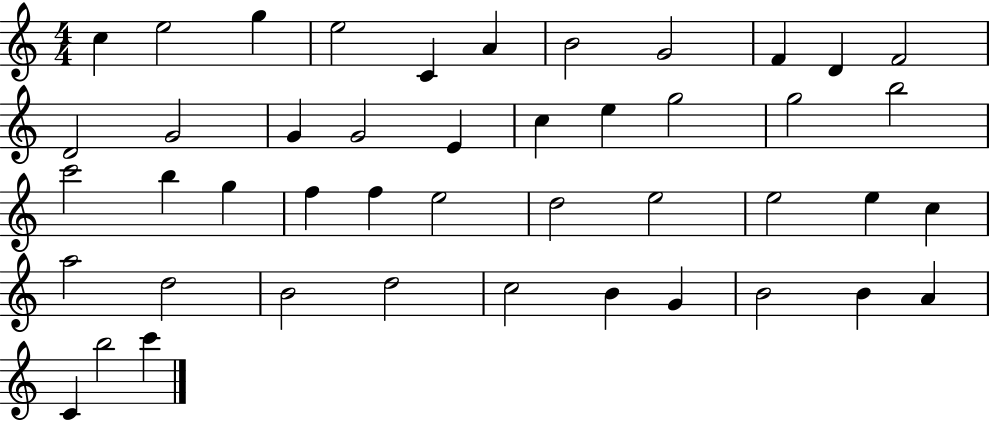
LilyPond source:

{
  \clef treble
  \numericTimeSignature
  \time 4/4
  \key c \major
  c''4 e''2 g''4 | e''2 c'4 a'4 | b'2 g'2 | f'4 d'4 f'2 | \break d'2 g'2 | g'4 g'2 e'4 | c''4 e''4 g''2 | g''2 b''2 | \break c'''2 b''4 g''4 | f''4 f''4 e''2 | d''2 e''2 | e''2 e''4 c''4 | \break a''2 d''2 | b'2 d''2 | c''2 b'4 g'4 | b'2 b'4 a'4 | \break c'4 b''2 c'''4 | \bar "|."
}